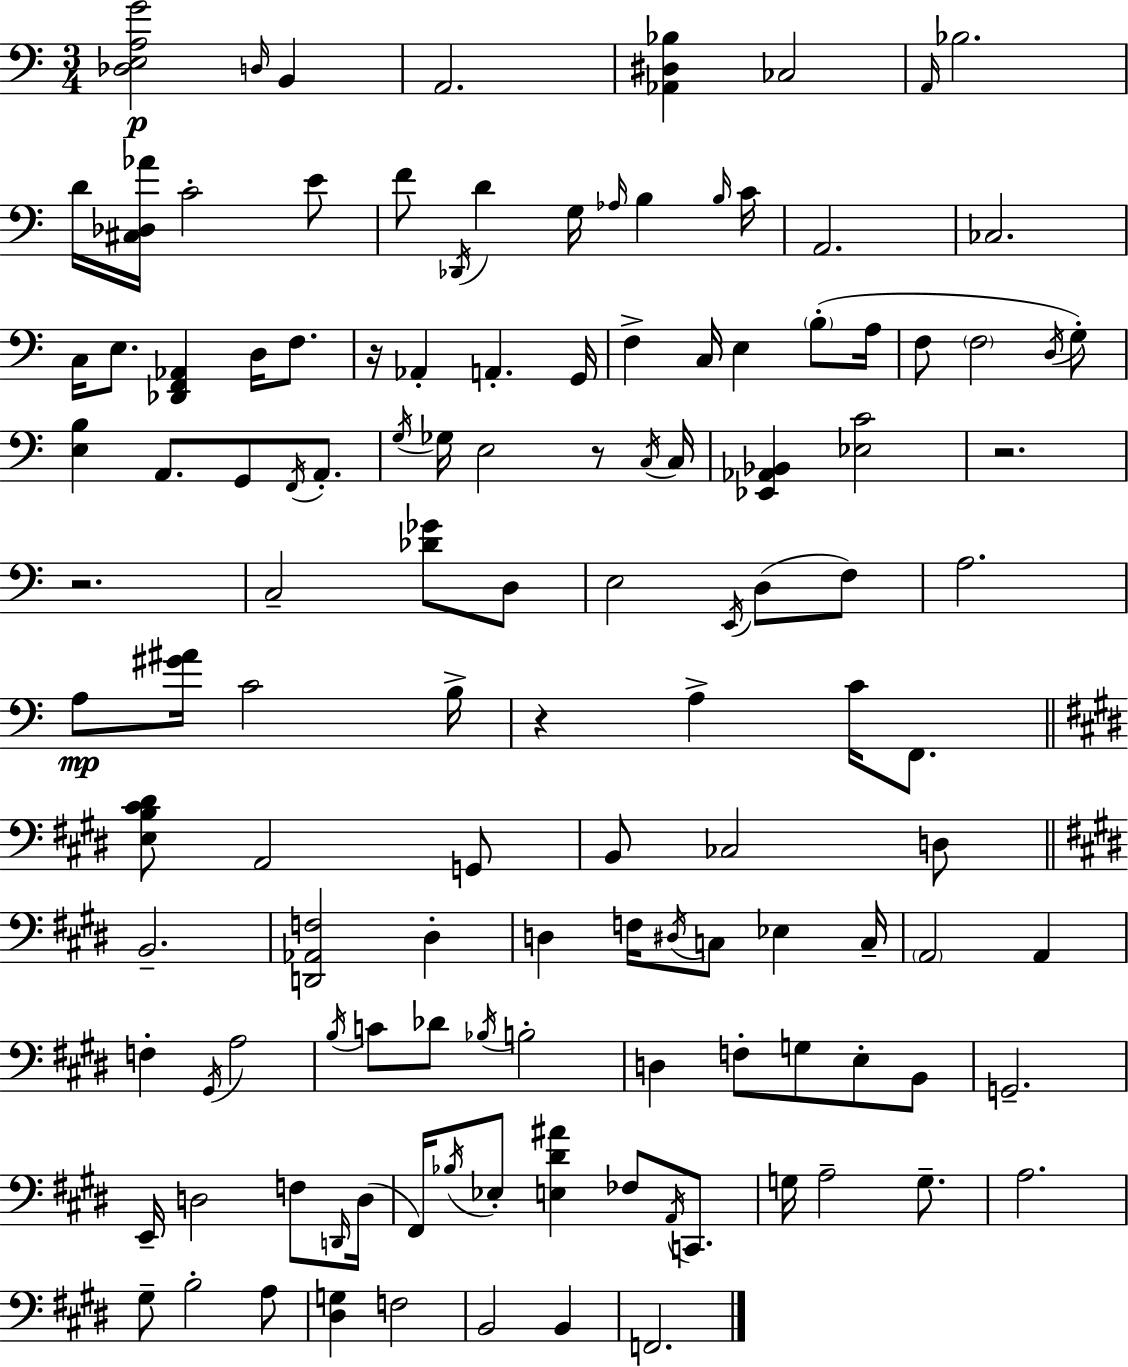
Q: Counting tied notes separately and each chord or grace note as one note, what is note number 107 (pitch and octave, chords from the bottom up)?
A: Fb3